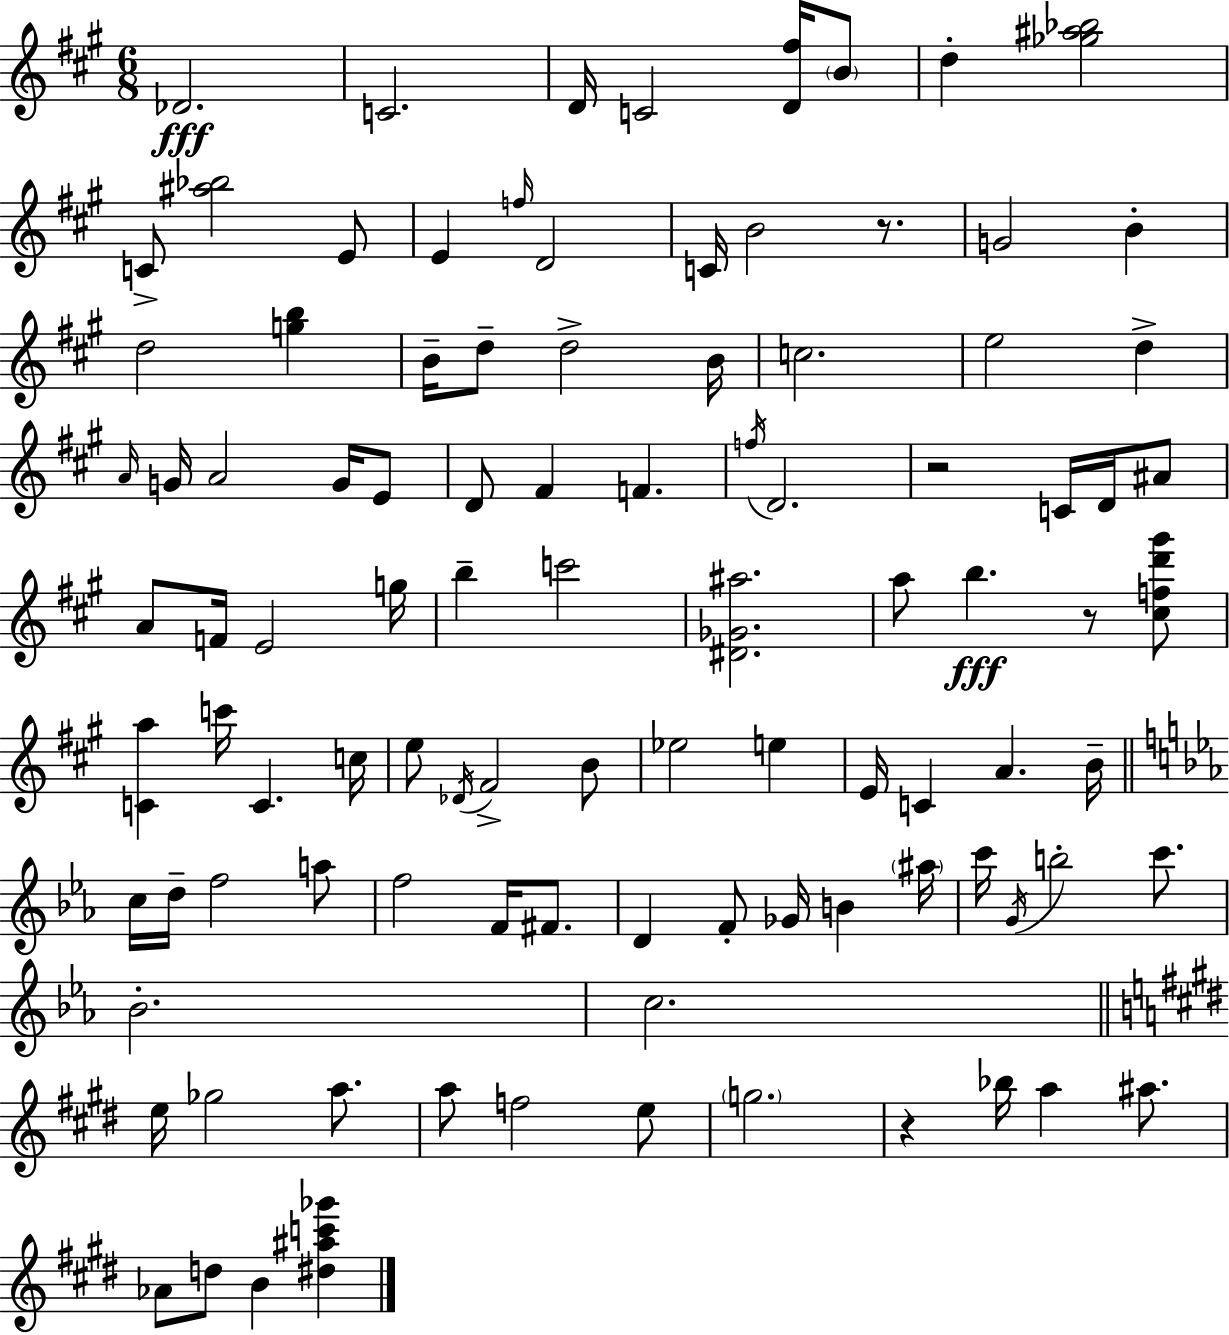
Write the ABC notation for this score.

X:1
T:
M:6/8
L:1/8
K:A
!fff!_D6 | =C6 | D/2 =C4 [Df]/2 B | .d2 [_g^a_b]4 |
!accent!=C [^a_b]4 E | E2 {=f/2} D4 | =C/2 B4 z3/2 | =G4 .B2 |
d4 [=gb]2 | !tenuto!B/2 !tenuto!d !accent!d4 B/2 | =c6 | e4 !accent!d2 |
{A/2} =G/2 A4 =G/2 E | D F2 =F3 | {/=f/2} D6 | z4 =C/2 D/2 ^A |
A =F/2 E4 =g/2 | !tenuto!b2 =c'4 | [^D_G^a]6 | a !fff!b3 z [c=fd'g'] |
[=Ca]2 =c'/2 =C3 =c/2 | e {/_D/2} !accent!F4 B | _e4 =e2 | E/2 =C2 A3 !tenuto!B/2 ||
K:Eb
c/2 !tenuto!d/2 f4 =a | f4 F/2 ^F3/2 | D2 .F _G/2 =B2 ^a/2 | c'/2 {/G/2} .=b4 c'3/2 |
.B6 | c6 ||
K:E
e/2 _g4 a3/2 | a =f4 e | =g6 | z2 _b/2 a2 ^a3/2 |
_A =d B2 [^d^a=c'_g']2 |]